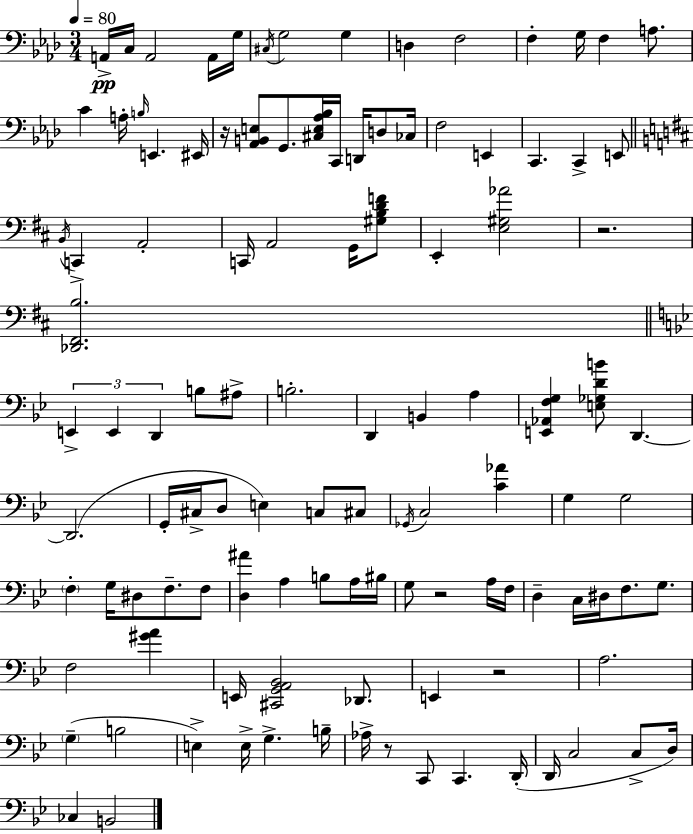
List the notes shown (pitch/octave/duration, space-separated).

A2/s C3/s A2/h A2/s G3/s {C#3/s} G3/h G3/q D3/q F3/h F3/q G3/s F3/q A3/e. C4/q A3/s {B3/s} E2/q. E#2/s R/s [Ab2,B2,E3]/e G2/e. [C#3,E3,Ab3,Bb3]/s C2/s D2/s D3/e Cb3/s F3/h E2/q C2/q. C2/q E2/e {B2/s} C2/q A2/h C2/s A2/h G2/s [G#3,B3,D4,F4]/e E2/q [E3,G#3,Ab4]/h R/h. [Db2,F#2,B3]/h. 3(E2/q E2/q D2/q) B3/e A#3/e B3/h. D2/q B2/q A3/q [E2,Ab2,F3,G3]/q [E3,Gb3,D4,B4]/e D2/q. D2/h. G2/s C#3/s D3/e E3/q C3/e C#3/e {Gb2/s} C3/h [C4,Ab4]/q G3/q G3/h F3/q G3/s D#3/e F3/e. F3/e [D3,A#4]/q A3/q B3/e A3/s B#3/s G3/e R/h A3/s F3/s D3/q C3/s D#3/s F3/e. G3/e. F3/h [G#4,A4]/q E2/s [C#2,G2,A2,Bb2]/h Db2/e. E2/q R/h A3/h. G3/q B3/h E3/q E3/s G3/q. B3/s Ab3/s R/e C2/e C2/q. D2/s D2/s C3/h C3/e D3/s Cb3/q B2/h